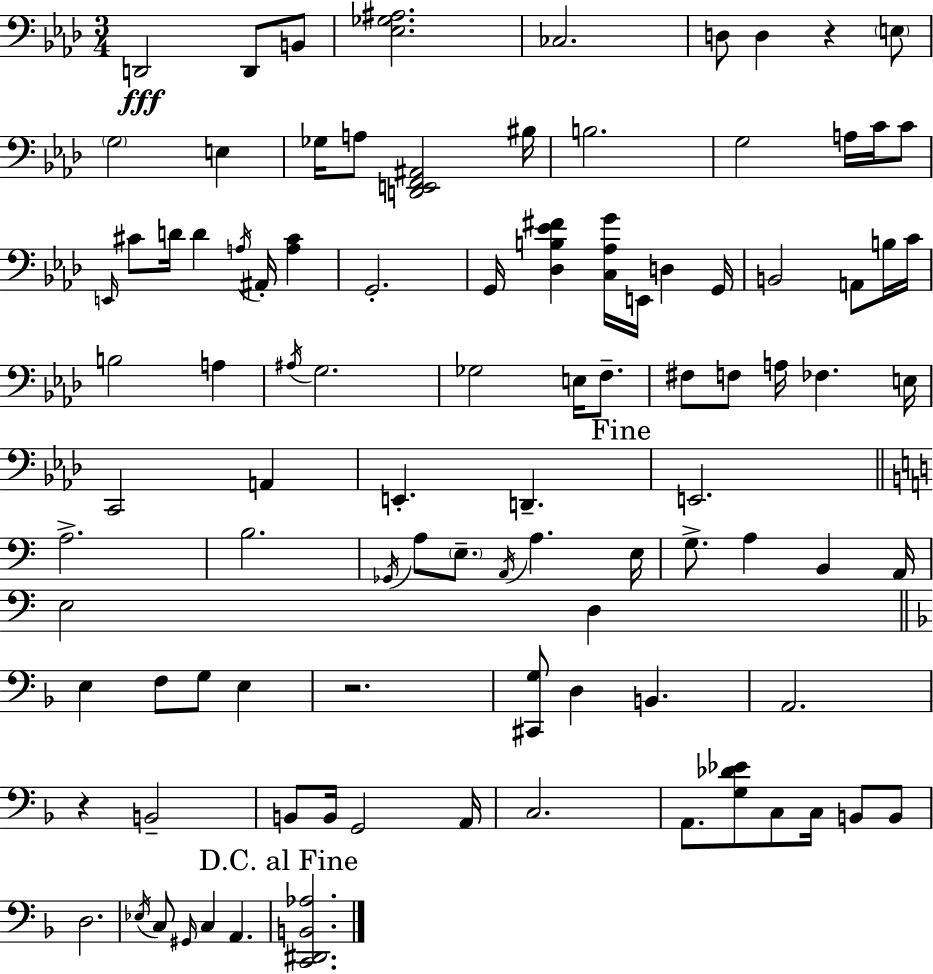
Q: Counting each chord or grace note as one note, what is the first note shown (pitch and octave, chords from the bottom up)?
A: D2